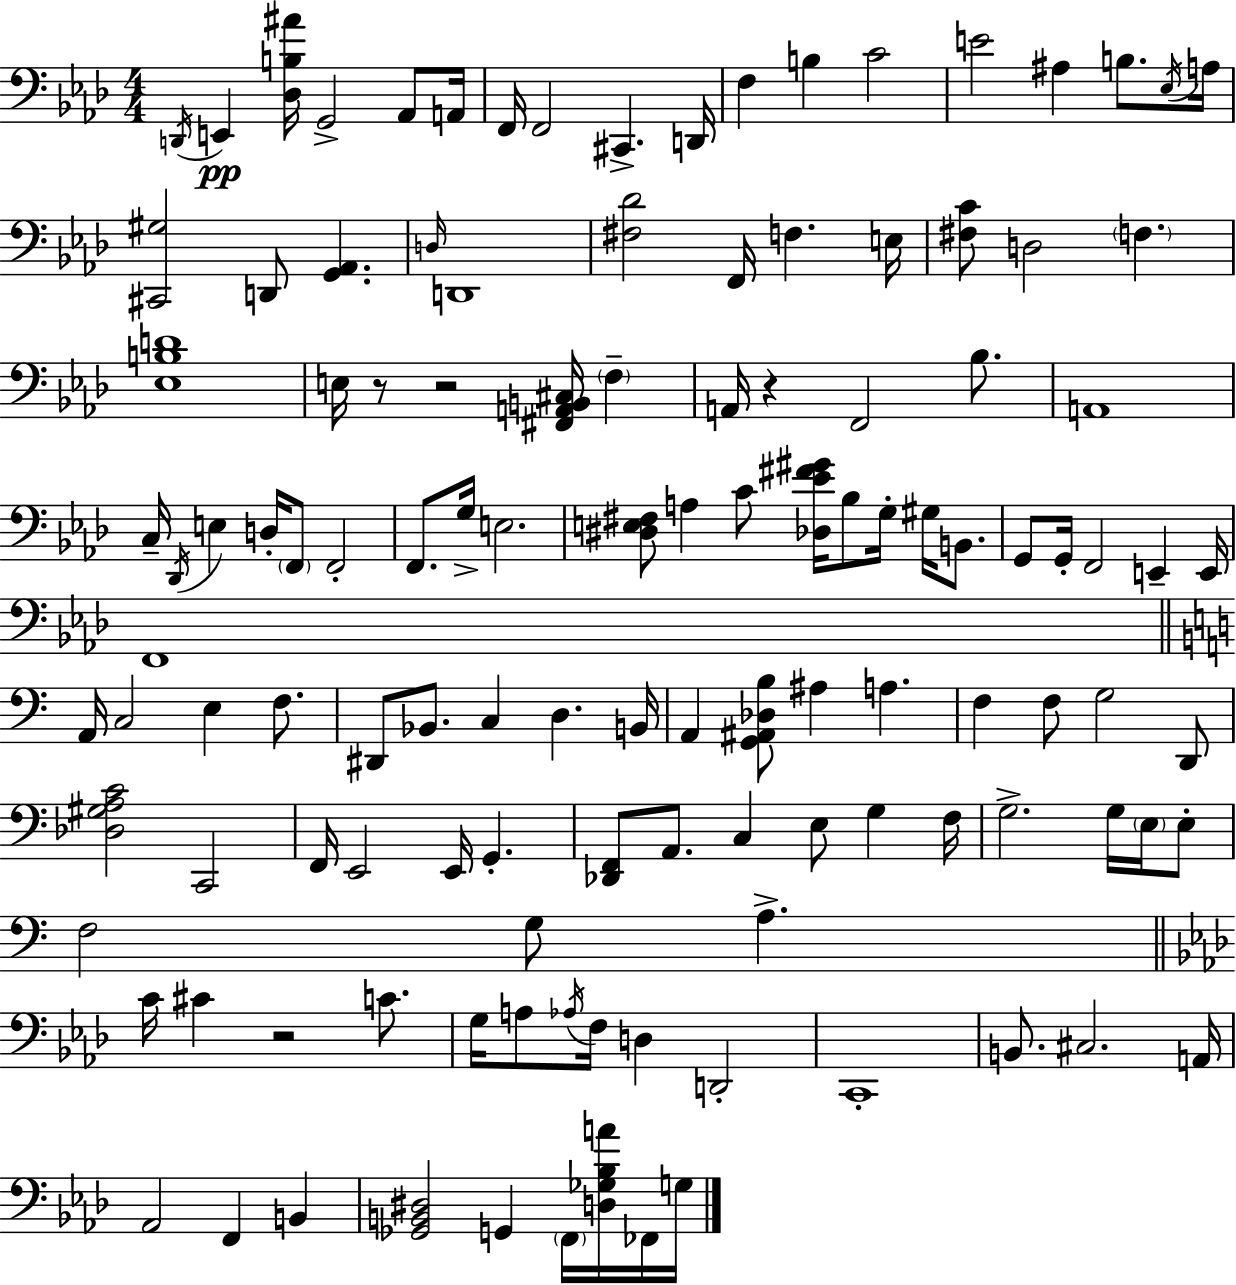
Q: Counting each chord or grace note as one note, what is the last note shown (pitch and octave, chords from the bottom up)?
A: G3